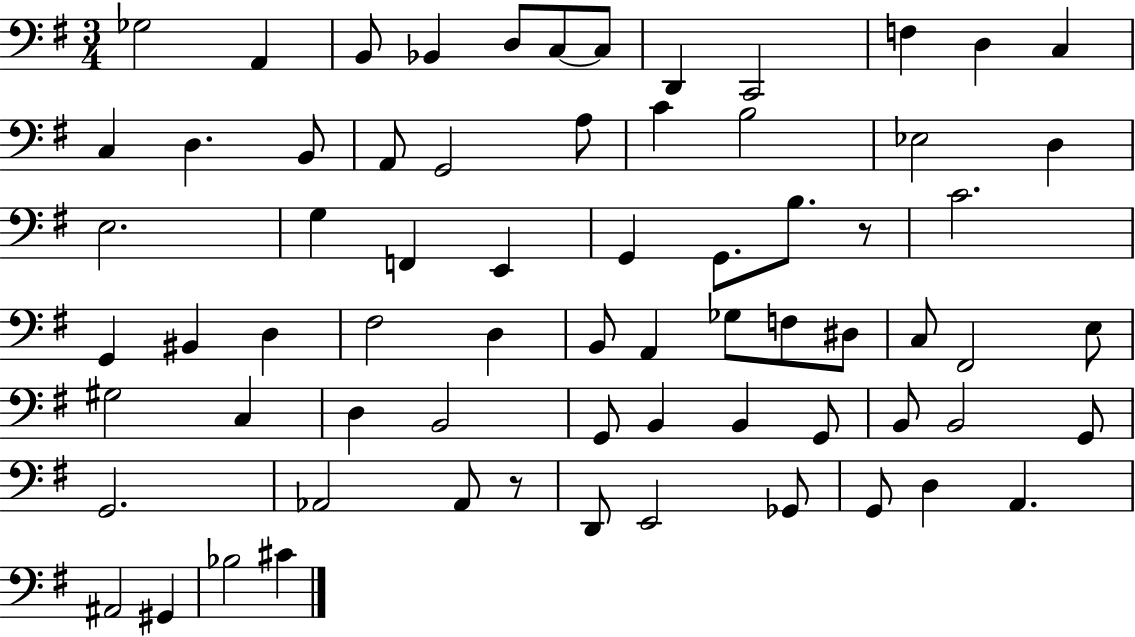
{
  \clef bass
  \numericTimeSignature
  \time 3/4
  \key g \major
  ges2 a,4 | b,8 bes,4 d8 c8~ c8 | d,4 c,2 | f4 d4 c4 | \break c4 d4. b,8 | a,8 g,2 a8 | c'4 b2 | ees2 d4 | \break e2. | g4 f,4 e,4 | g,4 g,8. b8. r8 | c'2. | \break g,4 bis,4 d4 | fis2 d4 | b,8 a,4 ges8 f8 dis8 | c8 fis,2 e8 | \break gis2 c4 | d4 b,2 | g,8 b,4 b,4 g,8 | b,8 b,2 g,8 | \break g,2. | aes,2 aes,8 r8 | d,8 e,2 ges,8 | g,8 d4 a,4. | \break ais,2 gis,4 | bes2 cis'4 | \bar "|."
}